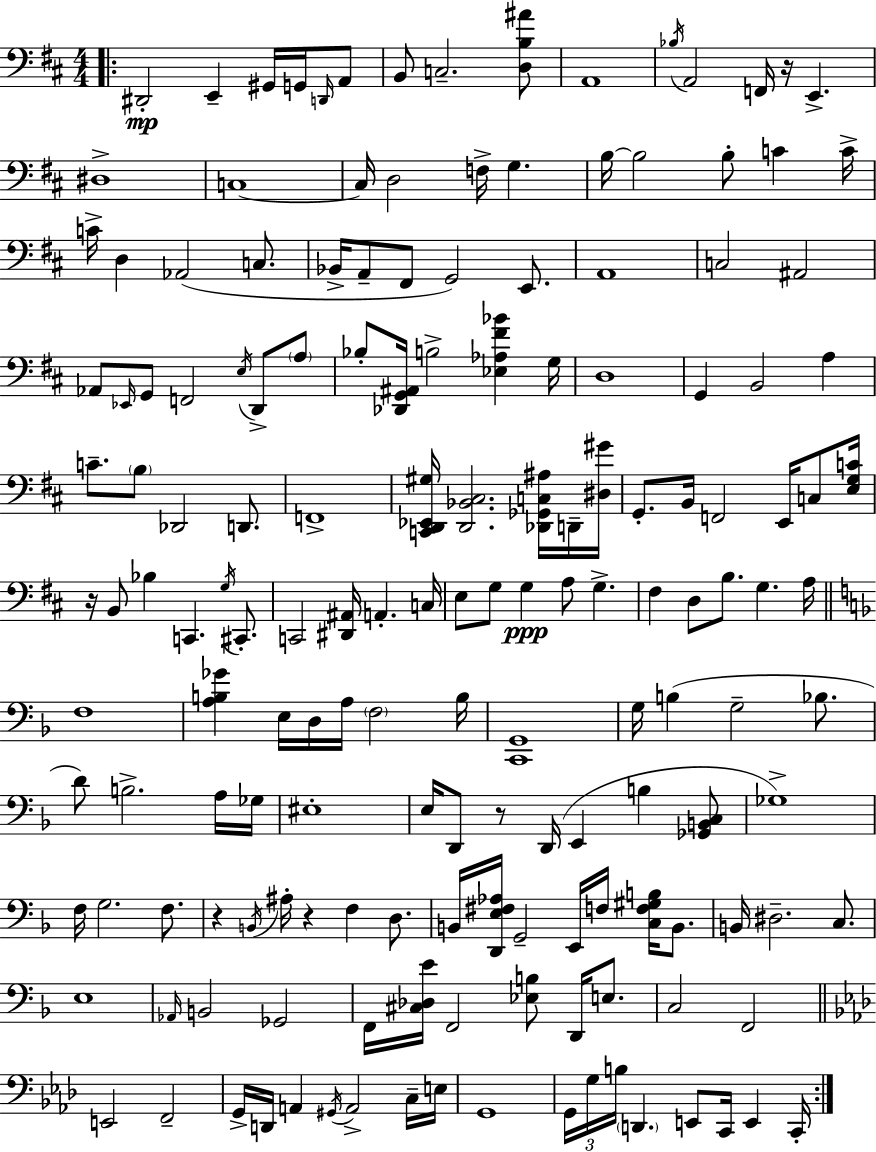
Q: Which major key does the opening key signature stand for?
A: D major